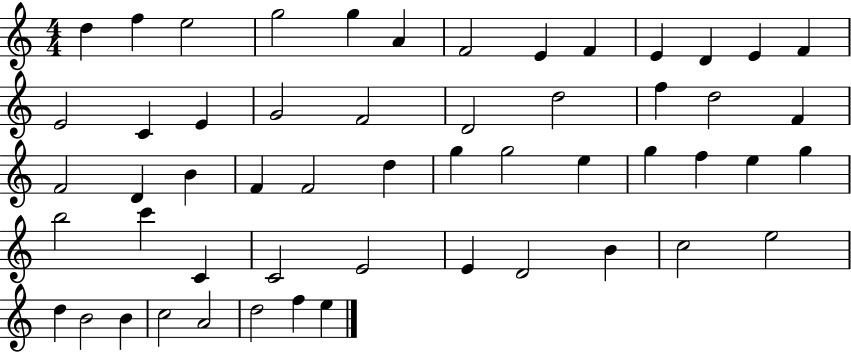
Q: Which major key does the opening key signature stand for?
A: C major